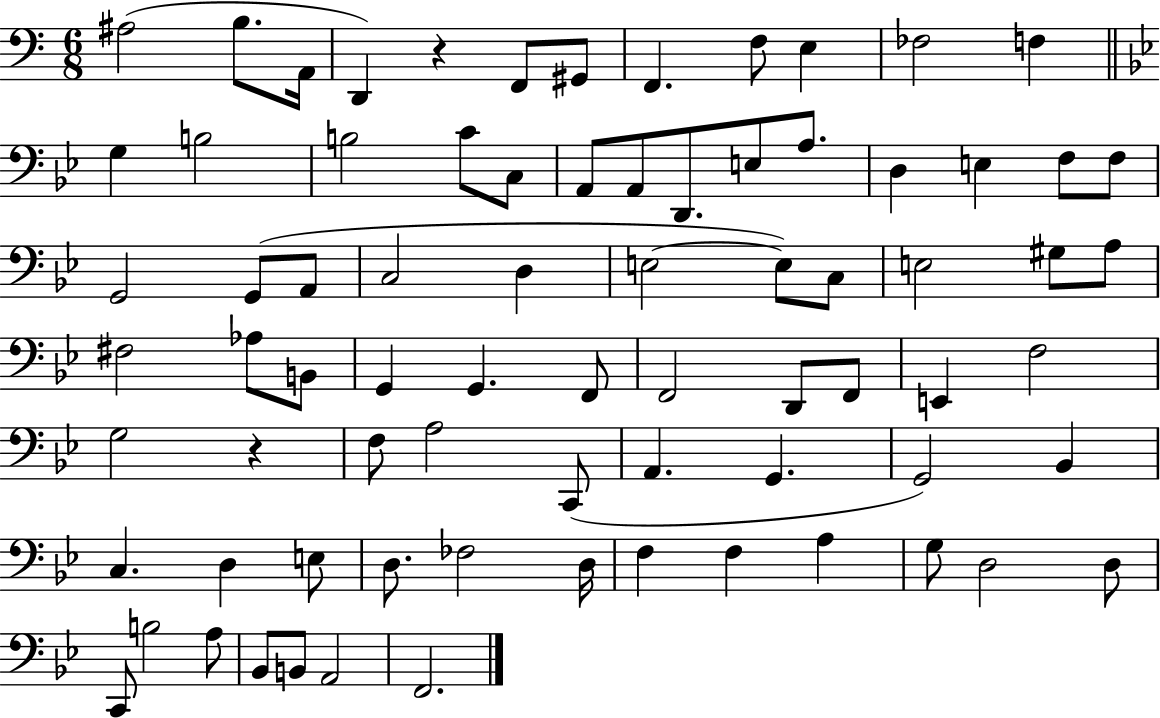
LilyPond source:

{
  \clef bass
  \numericTimeSignature
  \time 6/8
  \key c \major
  ais2( b8. a,16 | d,4) r4 f,8 gis,8 | f,4. f8 e4 | fes2 f4 | \break \bar "||" \break \key bes \major g4 b2 | b2 c'8 c8 | a,8 a,8 d,8. e8 a8. | d4 e4 f8 f8 | \break g,2 g,8( a,8 | c2 d4 | e2~ e8) c8 | e2 gis8 a8 | \break fis2 aes8 b,8 | g,4 g,4. f,8 | f,2 d,8 f,8 | e,4 f2 | \break g2 r4 | f8 a2 c,8( | a,4. g,4. | g,2) bes,4 | \break c4. d4 e8 | d8. fes2 d16 | f4 f4 a4 | g8 d2 d8 | \break c,8 b2 a8 | bes,8 b,8 a,2 | f,2. | \bar "|."
}